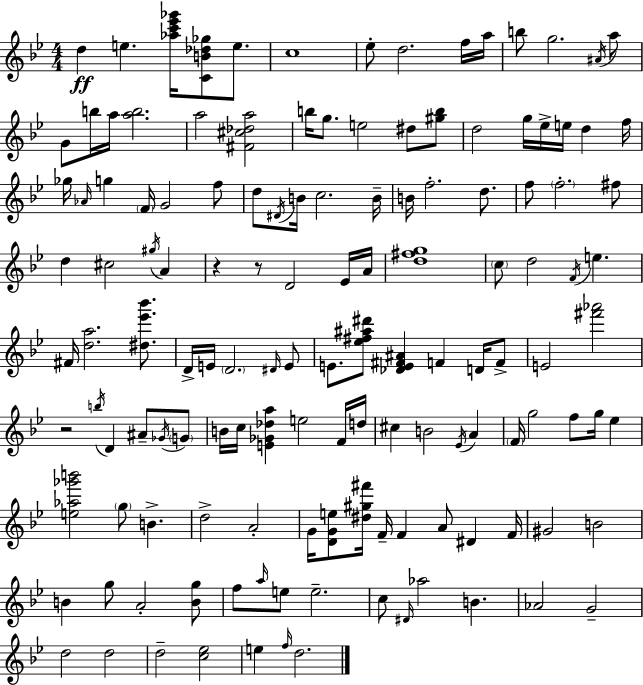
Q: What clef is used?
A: treble